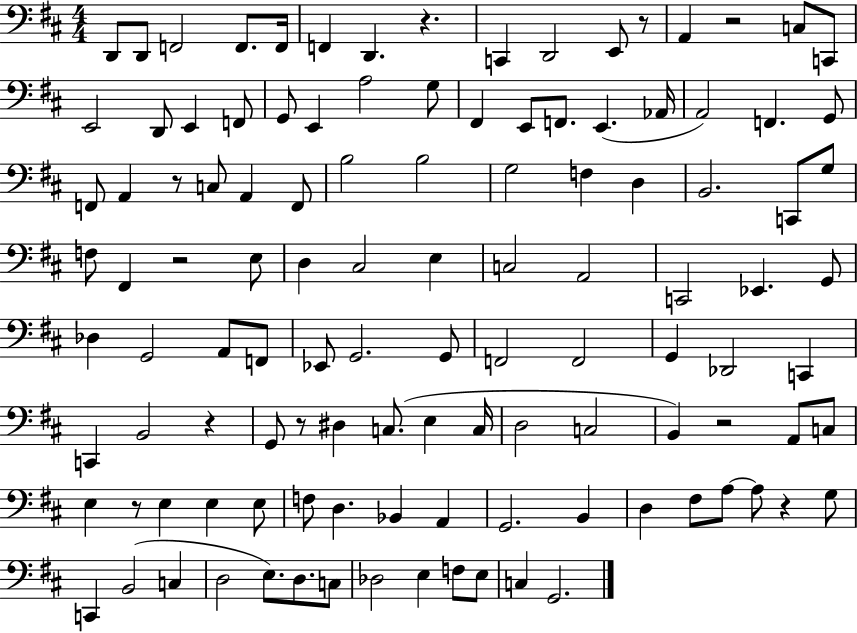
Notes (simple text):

D2/e D2/e F2/h F2/e. F2/s F2/q D2/q. R/q. C2/q D2/h E2/e R/e A2/q R/h C3/e C2/e E2/h D2/e E2/q F2/e G2/e E2/q A3/h G3/e F#2/q E2/e F2/e. E2/q. Ab2/s A2/h F2/q. G2/e F2/e A2/q R/e C3/e A2/q F2/e B3/h B3/h G3/h F3/q D3/q B2/h. C2/e G3/e F3/e F#2/q R/h E3/e D3/q C#3/h E3/q C3/h A2/h C2/h Eb2/q. G2/e Db3/q G2/h A2/e F2/e Eb2/e G2/h. G2/e F2/h F2/h G2/q Db2/h C2/q C2/q B2/h R/q G2/e R/e D#3/q C3/e. E3/q C3/s D3/h C3/h B2/q R/h A2/e C3/e E3/q R/e E3/q E3/q E3/e F3/e D3/q. Bb2/q A2/q G2/h. B2/q D3/q F#3/e A3/e A3/e R/q G3/e C2/q B2/h C3/q D3/h E3/e. D3/e. C3/e Db3/h E3/q F3/e E3/e C3/q G2/h.